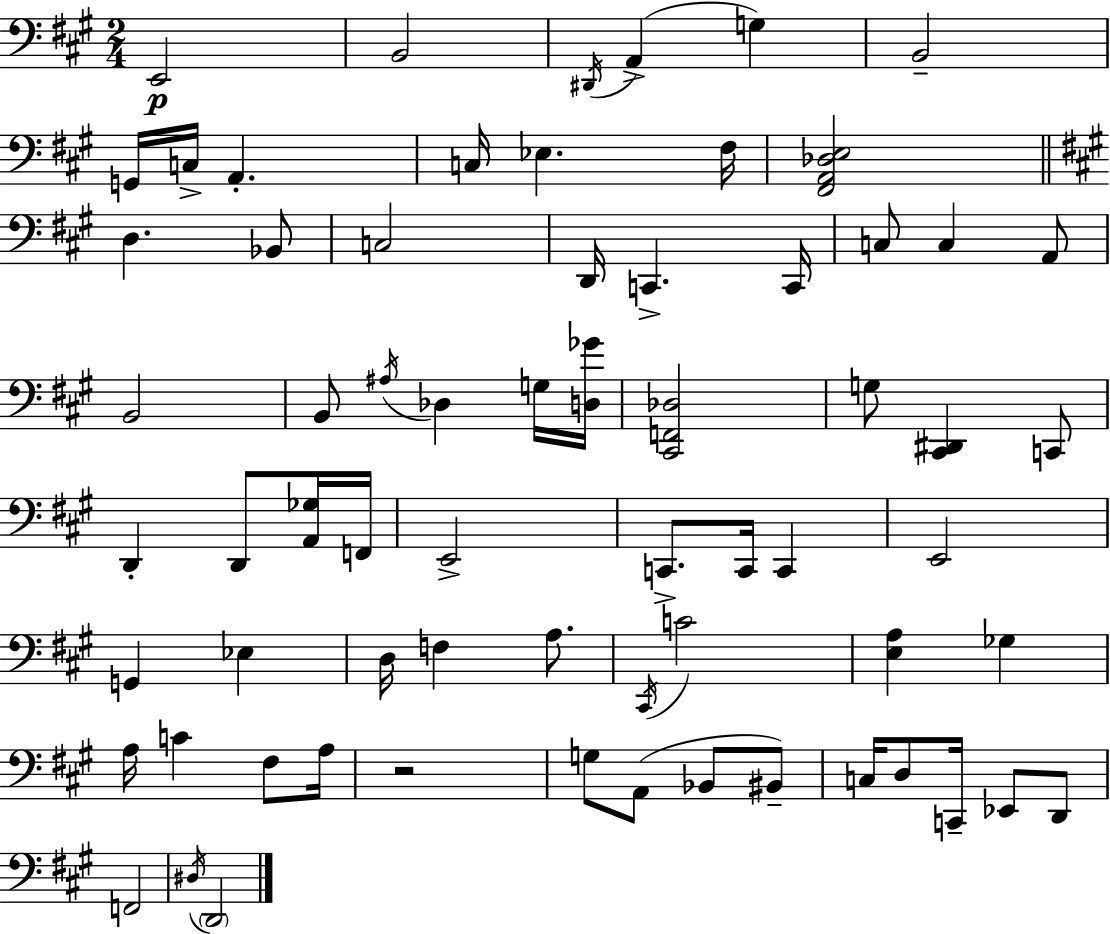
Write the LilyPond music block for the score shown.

{
  \clef bass
  \numericTimeSignature
  \time 2/4
  \key a \major
  e,2\p | b,2 | \acciaccatura { dis,16 }( a,4-> g4) | b,2-- | \break g,16 c16-> a,4.-. | c16 ees4. fis16 | <fis, a, des e>2 | \bar "||" \break \key a \major d4. bes,8 | c2 | d,16 c,4.-> c,16 | c8 c4 a,8 | \break b,2 | b,8 \acciaccatura { ais16 } des4 g16 <d ges'>16 | <cis, f, des>2 | g8 <cis, dis,>4 c,8 | \break d,4-. d,8 <a, ges>16 f,16 | e,2-> | c,8.-> c,16 c,4 | e,2 | \break g,4 ees4 | d16 f4 a8. | \acciaccatura { cis,16 } c'2 | <e a>4 ges4 | \break a16 c'4 fis8 a16 | r2 | g8 a,8( bes,8 bis,8--) | c16 d8 c,16-- ees,8 d,8 | \break f,2 | \acciaccatura { dis16 } \parenthesize d,2 | \bar "|."
}